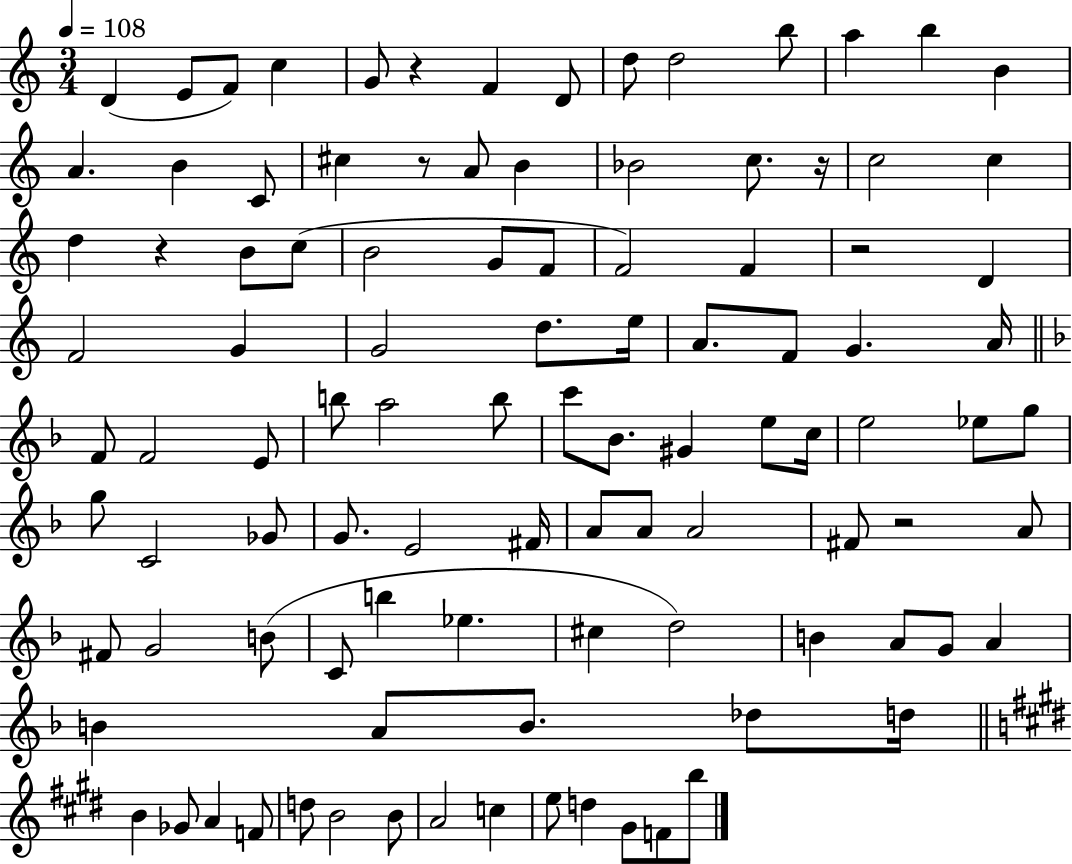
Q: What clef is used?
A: treble